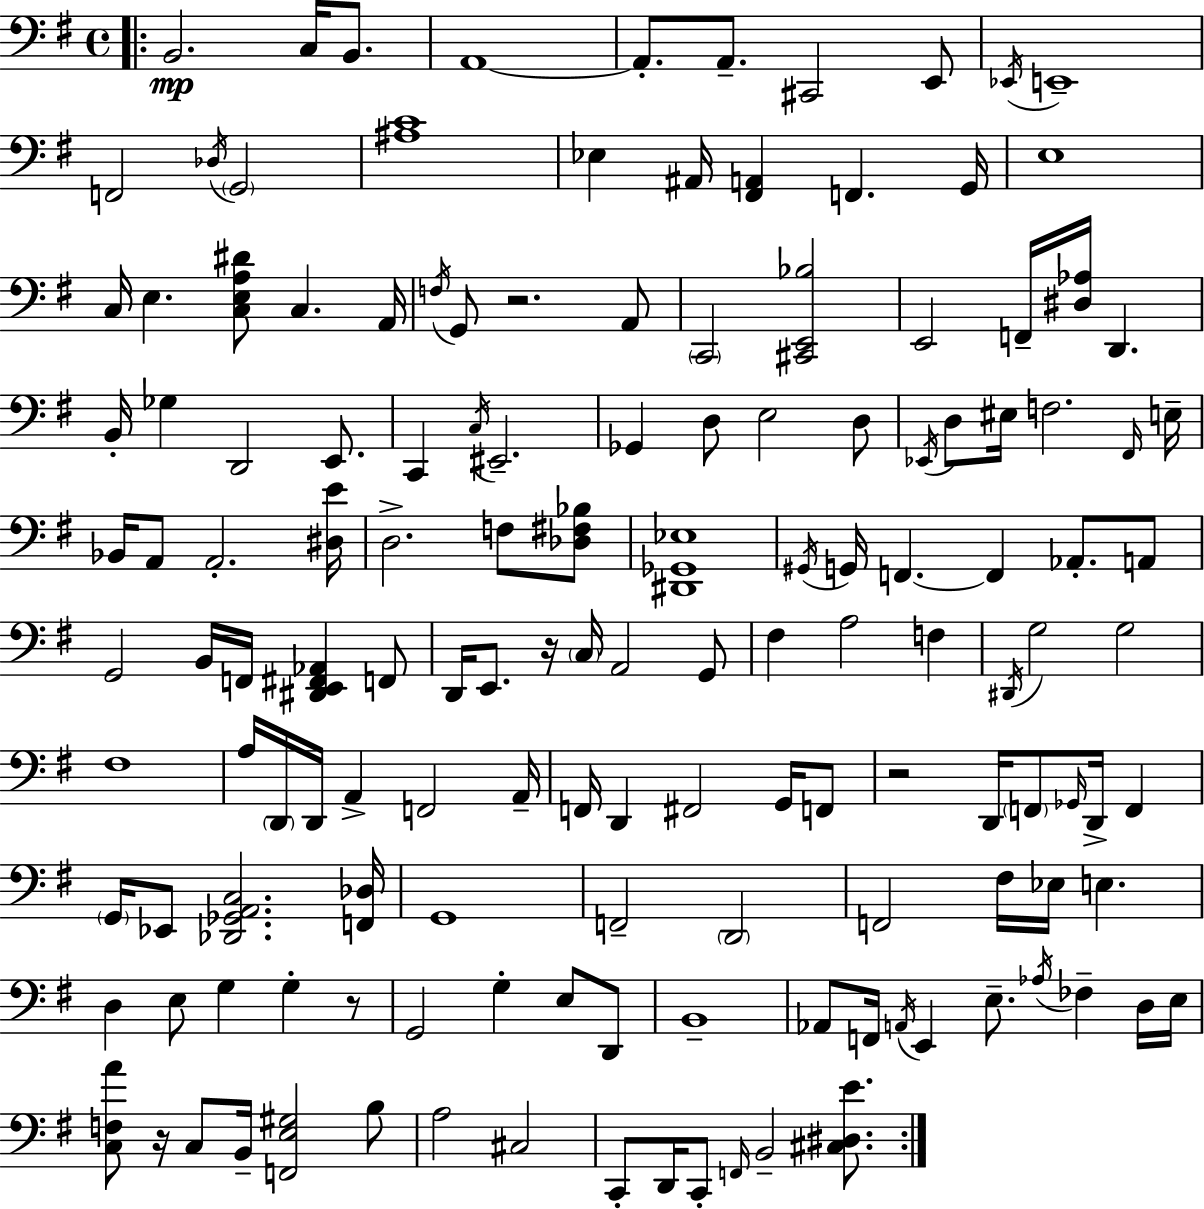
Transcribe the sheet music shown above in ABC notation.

X:1
T:
M:C
L:1/8
K:Em clef=bass
|: !mp!B,,6 C,/2 B,,3/2 | A,,8- | .A,,3/2 !tenuto!A,,3/2 ^C,,4 E,, | {/_E,,/2} !tenuto!=E,,8 |
=F,,4 {/_D,/2} G,,4 | [^A,C]8 | _E,2 ^A,,/2 [F,,=A,,]2 =F,,3 G,,/2 | E,8 |
C,/2 E,3 [C,E,A,^D] C,3 A,,/2 | {/=F,/2} G,, z6 A,, | C,,4 [^C,,E,,_B,]4 | E,,4 !tenuto!=F,,/2 [^D,_A,]/2 =D,,3 |
.B,,/2 _G,2 D,,4 E,,3/2 | C,,2 {/C,/2} !tenuto!^E,,6 | _G,,2 D, E,4 D, | {/_E,,/2} D, ^E,/2 =F,6 {^F,,/2} !tenuto!=E,/2 |
_B,,/2 A,, .A,,6 [^D,E]/2 | !accent!D,6 =F, [_D,^F,_B,] | [^D,,_G,,_E,]8 | {/^G,,/2} =G,,/2 =F,,3- =F,,2 ._A,,3/2 =A,, |
G,,4 B,,/2 =F,,/2 [^D,,E,,^F,,_A,,]2 =F,, | D,,/2 E,,3/2 z/2 C,/2 A,,4 G,, | F,2 A,4 =F,2 | {/^D,,/2} G,4 G,4 |
F,8 | A,/2 D,,/2 D,,/2 !accent!A,,2 =F,,4 !tenuto!A,,/2 | =F,,/2 D,,2 ^F,,4 G,,/2 =F,, | z4 D,,/2 =F,, {_G,,/2} !accent!D,,/2 =F,,2 |
G,,/2 _E,, [_D,,_G,,A,,C,]6 [=F,,_D,]/2 | G,,8 | !tenuto!=F,,4 D,,4 | =F,,4 ^F,/2 _E,/2 =E,3 |
D,2 E, G,2 .G,2 z | G,,4 .G,2 E, D,, | !tenuto!B,,8 | _A,, =F,,/2 {/=A,,/2} E,,2 !tenuto!E,3/2 {/_A,/2} !tenuto!_F,2 D,/2 E,/2 |
[C,=F,A] z/2 C, !tenuto!B,,/2 [=F,,E,^G,]4 B, | A,4 ^C,4 | .C,, D,,/2 .C,, {=F,,/2} !tenuto!B,,4 [^C,^D,E]3/2 :|